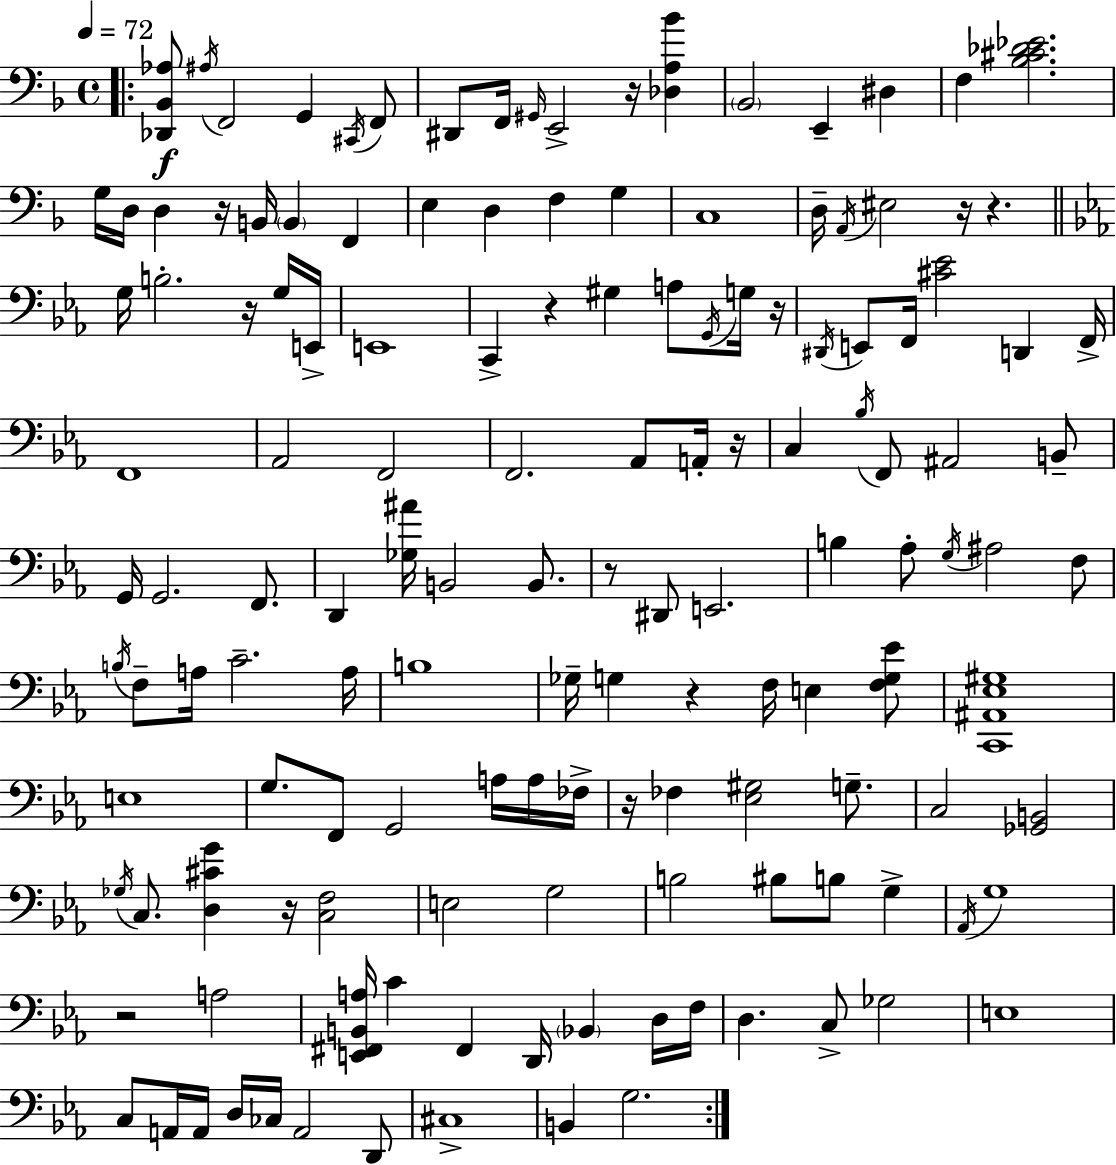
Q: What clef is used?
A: bass